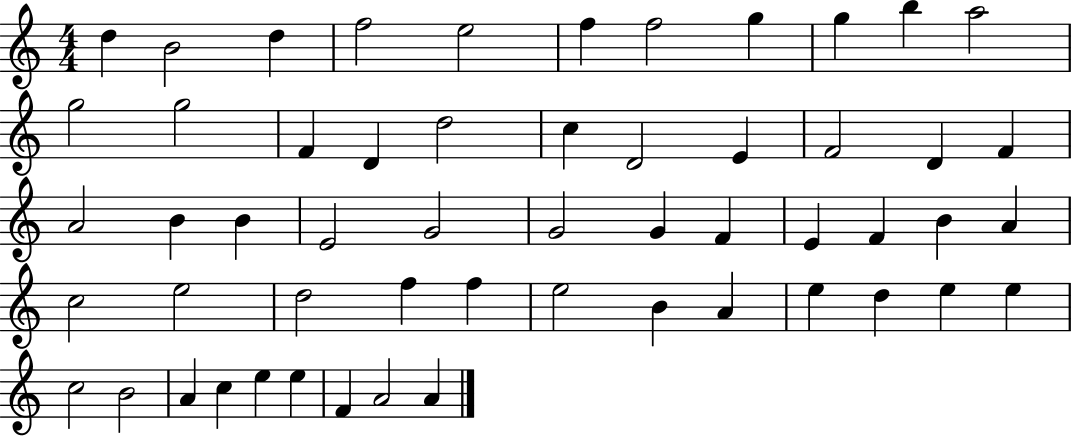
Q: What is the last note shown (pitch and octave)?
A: A4